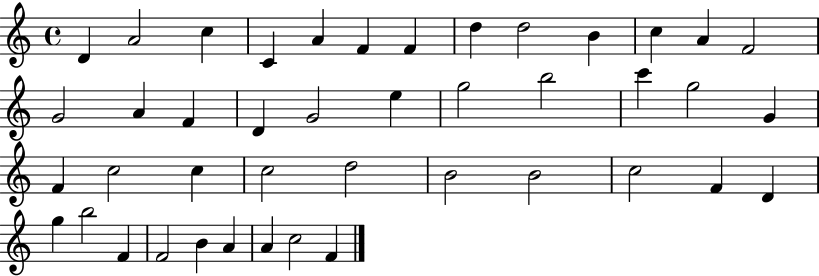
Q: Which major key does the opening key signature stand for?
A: C major